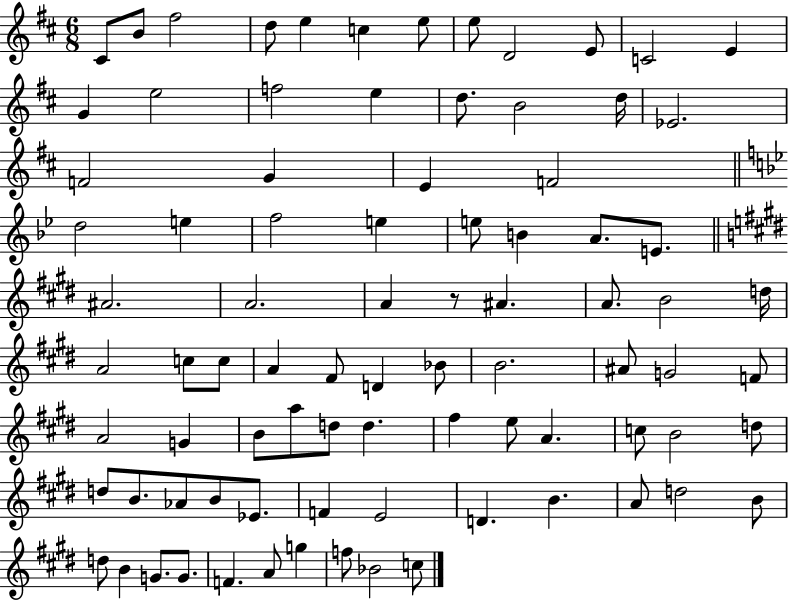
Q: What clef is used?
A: treble